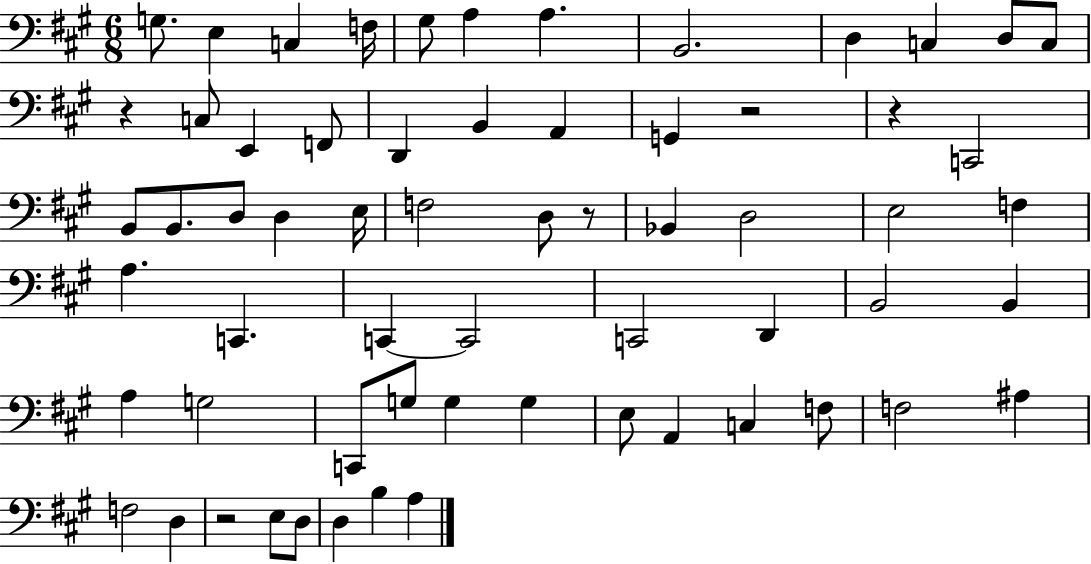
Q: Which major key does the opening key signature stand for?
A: A major